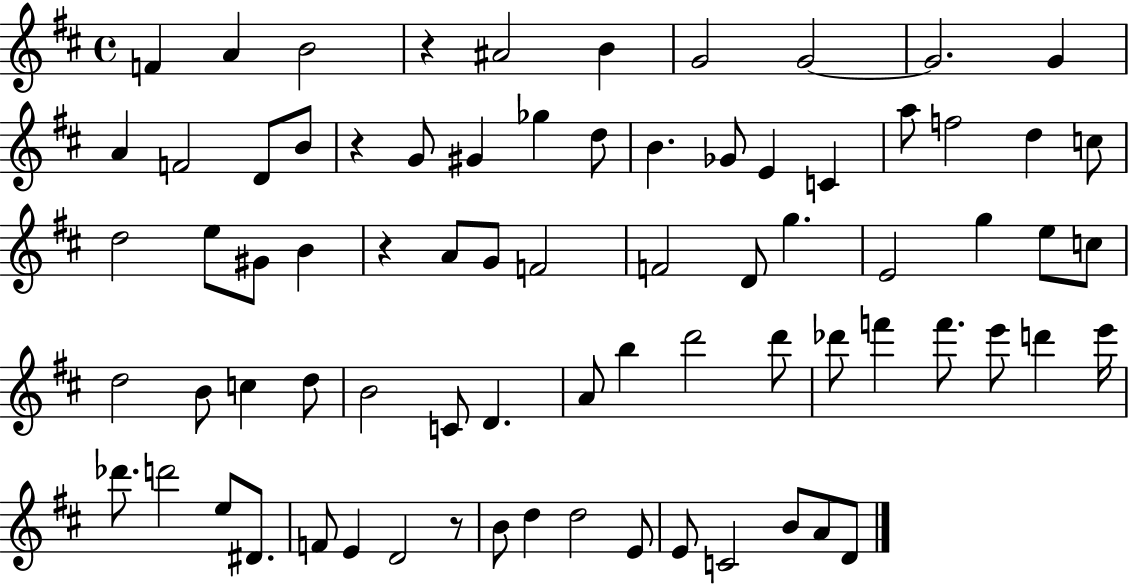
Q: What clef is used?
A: treble